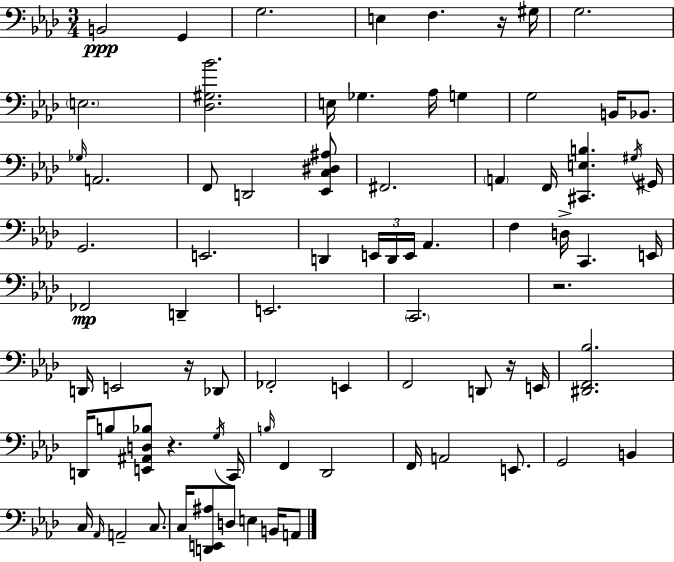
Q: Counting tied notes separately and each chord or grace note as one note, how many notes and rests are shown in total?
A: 79